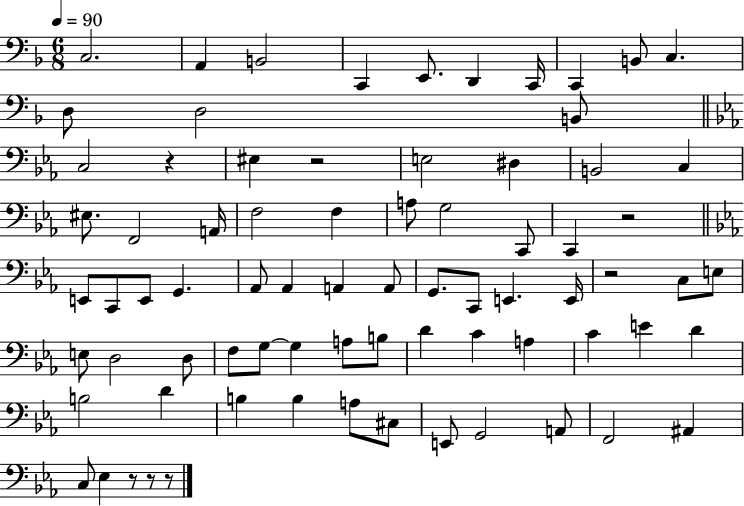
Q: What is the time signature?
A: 6/8